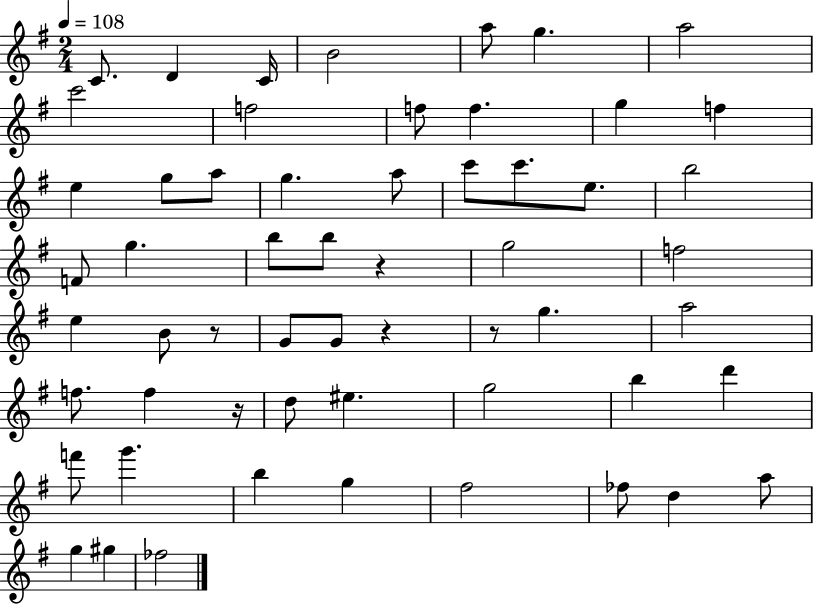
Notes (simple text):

C4/e. D4/q C4/s B4/h A5/e G5/q. A5/h C6/h F5/h F5/e F5/q. G5/q F5/q E5/q G5/e A5/e G5/q. A5/e C6/e C6/e. E5/e. B5/h F4/e G5/q. B5/e B5/e R/q G5/h F5/h E5/q B4/e R/e G4/e G4/e R/q R/e G5/q. A5/h F5/e. F5/q R/s D5/e E#5/q. G5/h B5/q D6/q F6/e G6/q. B5/q G5/q F#5/h Fb5/e D5/q A5/e G5/q G#5/q Fb5/h